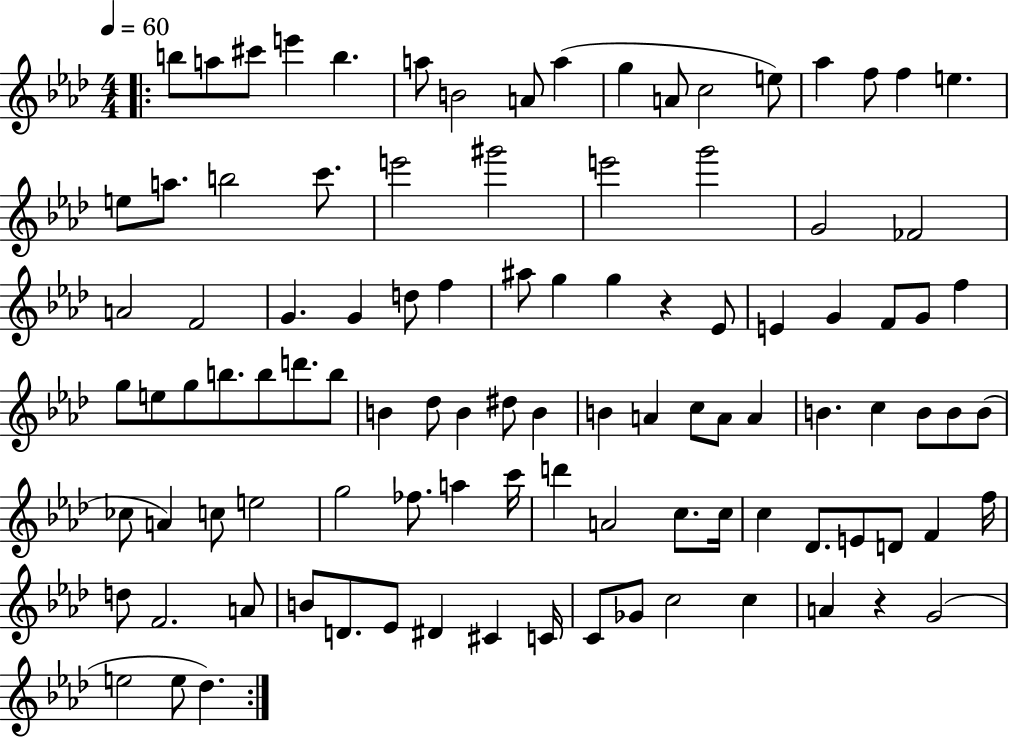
X:1
T:
M:4/4
L:1/8
Q:1/4=60
K:Ab
|: =b =a ^c' =e'2 =b3 | =a =B4 =A (=a2 | g2 =A c4 =e) | a2 f f2 =e3 |
=e =a3/2 =b4 c'3/2 | =e'4 ^g'4 | =e'4 g'4 | G4 _F4 |
=A4 F4 | G3 G2 =d f2 | ^a g2 g2 z2 E | =E2 G2 F G f2 |
g =e g =b3/2 =b =d'3/2 =b | =B2 d =B2 ^d =B2 | =B2 =A2 c =A =A2 | =B3 c2 =B =B (=B |
_c =A2) =c =e4 | g4 _f3/2 =a2 c'/2 | =d'2 =A4 c3/2 c/2 | c2 D3/2 =E =D F2 f/2 |
=d F6 =A | =B =D3/2 E ^D2 ^C2 =C/2 | C _G c4 c2 | =A2 z2 (G4 |
=e4 =e d3) :|